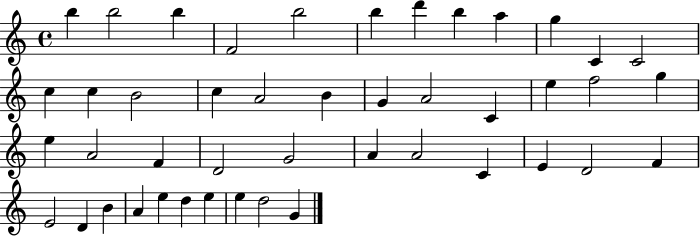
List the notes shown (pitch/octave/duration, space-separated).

B5/q B5/h B5/q F4/h B5/h B5/q D6/q B5/q A5/q G5/q C4/q C4/h C5/q C5/q B4/h C5/q A4/h B4/q G4/q A4/h C4/q E5/q F5/h G5/q E5/q A4/h F4/q D4/h G4/h A4/q A4/h C4/q E4/q D4/h F4/q E4/h D4/q B4/q A4/q E5/q D5/q E5/q E5/q D5/h G4/q